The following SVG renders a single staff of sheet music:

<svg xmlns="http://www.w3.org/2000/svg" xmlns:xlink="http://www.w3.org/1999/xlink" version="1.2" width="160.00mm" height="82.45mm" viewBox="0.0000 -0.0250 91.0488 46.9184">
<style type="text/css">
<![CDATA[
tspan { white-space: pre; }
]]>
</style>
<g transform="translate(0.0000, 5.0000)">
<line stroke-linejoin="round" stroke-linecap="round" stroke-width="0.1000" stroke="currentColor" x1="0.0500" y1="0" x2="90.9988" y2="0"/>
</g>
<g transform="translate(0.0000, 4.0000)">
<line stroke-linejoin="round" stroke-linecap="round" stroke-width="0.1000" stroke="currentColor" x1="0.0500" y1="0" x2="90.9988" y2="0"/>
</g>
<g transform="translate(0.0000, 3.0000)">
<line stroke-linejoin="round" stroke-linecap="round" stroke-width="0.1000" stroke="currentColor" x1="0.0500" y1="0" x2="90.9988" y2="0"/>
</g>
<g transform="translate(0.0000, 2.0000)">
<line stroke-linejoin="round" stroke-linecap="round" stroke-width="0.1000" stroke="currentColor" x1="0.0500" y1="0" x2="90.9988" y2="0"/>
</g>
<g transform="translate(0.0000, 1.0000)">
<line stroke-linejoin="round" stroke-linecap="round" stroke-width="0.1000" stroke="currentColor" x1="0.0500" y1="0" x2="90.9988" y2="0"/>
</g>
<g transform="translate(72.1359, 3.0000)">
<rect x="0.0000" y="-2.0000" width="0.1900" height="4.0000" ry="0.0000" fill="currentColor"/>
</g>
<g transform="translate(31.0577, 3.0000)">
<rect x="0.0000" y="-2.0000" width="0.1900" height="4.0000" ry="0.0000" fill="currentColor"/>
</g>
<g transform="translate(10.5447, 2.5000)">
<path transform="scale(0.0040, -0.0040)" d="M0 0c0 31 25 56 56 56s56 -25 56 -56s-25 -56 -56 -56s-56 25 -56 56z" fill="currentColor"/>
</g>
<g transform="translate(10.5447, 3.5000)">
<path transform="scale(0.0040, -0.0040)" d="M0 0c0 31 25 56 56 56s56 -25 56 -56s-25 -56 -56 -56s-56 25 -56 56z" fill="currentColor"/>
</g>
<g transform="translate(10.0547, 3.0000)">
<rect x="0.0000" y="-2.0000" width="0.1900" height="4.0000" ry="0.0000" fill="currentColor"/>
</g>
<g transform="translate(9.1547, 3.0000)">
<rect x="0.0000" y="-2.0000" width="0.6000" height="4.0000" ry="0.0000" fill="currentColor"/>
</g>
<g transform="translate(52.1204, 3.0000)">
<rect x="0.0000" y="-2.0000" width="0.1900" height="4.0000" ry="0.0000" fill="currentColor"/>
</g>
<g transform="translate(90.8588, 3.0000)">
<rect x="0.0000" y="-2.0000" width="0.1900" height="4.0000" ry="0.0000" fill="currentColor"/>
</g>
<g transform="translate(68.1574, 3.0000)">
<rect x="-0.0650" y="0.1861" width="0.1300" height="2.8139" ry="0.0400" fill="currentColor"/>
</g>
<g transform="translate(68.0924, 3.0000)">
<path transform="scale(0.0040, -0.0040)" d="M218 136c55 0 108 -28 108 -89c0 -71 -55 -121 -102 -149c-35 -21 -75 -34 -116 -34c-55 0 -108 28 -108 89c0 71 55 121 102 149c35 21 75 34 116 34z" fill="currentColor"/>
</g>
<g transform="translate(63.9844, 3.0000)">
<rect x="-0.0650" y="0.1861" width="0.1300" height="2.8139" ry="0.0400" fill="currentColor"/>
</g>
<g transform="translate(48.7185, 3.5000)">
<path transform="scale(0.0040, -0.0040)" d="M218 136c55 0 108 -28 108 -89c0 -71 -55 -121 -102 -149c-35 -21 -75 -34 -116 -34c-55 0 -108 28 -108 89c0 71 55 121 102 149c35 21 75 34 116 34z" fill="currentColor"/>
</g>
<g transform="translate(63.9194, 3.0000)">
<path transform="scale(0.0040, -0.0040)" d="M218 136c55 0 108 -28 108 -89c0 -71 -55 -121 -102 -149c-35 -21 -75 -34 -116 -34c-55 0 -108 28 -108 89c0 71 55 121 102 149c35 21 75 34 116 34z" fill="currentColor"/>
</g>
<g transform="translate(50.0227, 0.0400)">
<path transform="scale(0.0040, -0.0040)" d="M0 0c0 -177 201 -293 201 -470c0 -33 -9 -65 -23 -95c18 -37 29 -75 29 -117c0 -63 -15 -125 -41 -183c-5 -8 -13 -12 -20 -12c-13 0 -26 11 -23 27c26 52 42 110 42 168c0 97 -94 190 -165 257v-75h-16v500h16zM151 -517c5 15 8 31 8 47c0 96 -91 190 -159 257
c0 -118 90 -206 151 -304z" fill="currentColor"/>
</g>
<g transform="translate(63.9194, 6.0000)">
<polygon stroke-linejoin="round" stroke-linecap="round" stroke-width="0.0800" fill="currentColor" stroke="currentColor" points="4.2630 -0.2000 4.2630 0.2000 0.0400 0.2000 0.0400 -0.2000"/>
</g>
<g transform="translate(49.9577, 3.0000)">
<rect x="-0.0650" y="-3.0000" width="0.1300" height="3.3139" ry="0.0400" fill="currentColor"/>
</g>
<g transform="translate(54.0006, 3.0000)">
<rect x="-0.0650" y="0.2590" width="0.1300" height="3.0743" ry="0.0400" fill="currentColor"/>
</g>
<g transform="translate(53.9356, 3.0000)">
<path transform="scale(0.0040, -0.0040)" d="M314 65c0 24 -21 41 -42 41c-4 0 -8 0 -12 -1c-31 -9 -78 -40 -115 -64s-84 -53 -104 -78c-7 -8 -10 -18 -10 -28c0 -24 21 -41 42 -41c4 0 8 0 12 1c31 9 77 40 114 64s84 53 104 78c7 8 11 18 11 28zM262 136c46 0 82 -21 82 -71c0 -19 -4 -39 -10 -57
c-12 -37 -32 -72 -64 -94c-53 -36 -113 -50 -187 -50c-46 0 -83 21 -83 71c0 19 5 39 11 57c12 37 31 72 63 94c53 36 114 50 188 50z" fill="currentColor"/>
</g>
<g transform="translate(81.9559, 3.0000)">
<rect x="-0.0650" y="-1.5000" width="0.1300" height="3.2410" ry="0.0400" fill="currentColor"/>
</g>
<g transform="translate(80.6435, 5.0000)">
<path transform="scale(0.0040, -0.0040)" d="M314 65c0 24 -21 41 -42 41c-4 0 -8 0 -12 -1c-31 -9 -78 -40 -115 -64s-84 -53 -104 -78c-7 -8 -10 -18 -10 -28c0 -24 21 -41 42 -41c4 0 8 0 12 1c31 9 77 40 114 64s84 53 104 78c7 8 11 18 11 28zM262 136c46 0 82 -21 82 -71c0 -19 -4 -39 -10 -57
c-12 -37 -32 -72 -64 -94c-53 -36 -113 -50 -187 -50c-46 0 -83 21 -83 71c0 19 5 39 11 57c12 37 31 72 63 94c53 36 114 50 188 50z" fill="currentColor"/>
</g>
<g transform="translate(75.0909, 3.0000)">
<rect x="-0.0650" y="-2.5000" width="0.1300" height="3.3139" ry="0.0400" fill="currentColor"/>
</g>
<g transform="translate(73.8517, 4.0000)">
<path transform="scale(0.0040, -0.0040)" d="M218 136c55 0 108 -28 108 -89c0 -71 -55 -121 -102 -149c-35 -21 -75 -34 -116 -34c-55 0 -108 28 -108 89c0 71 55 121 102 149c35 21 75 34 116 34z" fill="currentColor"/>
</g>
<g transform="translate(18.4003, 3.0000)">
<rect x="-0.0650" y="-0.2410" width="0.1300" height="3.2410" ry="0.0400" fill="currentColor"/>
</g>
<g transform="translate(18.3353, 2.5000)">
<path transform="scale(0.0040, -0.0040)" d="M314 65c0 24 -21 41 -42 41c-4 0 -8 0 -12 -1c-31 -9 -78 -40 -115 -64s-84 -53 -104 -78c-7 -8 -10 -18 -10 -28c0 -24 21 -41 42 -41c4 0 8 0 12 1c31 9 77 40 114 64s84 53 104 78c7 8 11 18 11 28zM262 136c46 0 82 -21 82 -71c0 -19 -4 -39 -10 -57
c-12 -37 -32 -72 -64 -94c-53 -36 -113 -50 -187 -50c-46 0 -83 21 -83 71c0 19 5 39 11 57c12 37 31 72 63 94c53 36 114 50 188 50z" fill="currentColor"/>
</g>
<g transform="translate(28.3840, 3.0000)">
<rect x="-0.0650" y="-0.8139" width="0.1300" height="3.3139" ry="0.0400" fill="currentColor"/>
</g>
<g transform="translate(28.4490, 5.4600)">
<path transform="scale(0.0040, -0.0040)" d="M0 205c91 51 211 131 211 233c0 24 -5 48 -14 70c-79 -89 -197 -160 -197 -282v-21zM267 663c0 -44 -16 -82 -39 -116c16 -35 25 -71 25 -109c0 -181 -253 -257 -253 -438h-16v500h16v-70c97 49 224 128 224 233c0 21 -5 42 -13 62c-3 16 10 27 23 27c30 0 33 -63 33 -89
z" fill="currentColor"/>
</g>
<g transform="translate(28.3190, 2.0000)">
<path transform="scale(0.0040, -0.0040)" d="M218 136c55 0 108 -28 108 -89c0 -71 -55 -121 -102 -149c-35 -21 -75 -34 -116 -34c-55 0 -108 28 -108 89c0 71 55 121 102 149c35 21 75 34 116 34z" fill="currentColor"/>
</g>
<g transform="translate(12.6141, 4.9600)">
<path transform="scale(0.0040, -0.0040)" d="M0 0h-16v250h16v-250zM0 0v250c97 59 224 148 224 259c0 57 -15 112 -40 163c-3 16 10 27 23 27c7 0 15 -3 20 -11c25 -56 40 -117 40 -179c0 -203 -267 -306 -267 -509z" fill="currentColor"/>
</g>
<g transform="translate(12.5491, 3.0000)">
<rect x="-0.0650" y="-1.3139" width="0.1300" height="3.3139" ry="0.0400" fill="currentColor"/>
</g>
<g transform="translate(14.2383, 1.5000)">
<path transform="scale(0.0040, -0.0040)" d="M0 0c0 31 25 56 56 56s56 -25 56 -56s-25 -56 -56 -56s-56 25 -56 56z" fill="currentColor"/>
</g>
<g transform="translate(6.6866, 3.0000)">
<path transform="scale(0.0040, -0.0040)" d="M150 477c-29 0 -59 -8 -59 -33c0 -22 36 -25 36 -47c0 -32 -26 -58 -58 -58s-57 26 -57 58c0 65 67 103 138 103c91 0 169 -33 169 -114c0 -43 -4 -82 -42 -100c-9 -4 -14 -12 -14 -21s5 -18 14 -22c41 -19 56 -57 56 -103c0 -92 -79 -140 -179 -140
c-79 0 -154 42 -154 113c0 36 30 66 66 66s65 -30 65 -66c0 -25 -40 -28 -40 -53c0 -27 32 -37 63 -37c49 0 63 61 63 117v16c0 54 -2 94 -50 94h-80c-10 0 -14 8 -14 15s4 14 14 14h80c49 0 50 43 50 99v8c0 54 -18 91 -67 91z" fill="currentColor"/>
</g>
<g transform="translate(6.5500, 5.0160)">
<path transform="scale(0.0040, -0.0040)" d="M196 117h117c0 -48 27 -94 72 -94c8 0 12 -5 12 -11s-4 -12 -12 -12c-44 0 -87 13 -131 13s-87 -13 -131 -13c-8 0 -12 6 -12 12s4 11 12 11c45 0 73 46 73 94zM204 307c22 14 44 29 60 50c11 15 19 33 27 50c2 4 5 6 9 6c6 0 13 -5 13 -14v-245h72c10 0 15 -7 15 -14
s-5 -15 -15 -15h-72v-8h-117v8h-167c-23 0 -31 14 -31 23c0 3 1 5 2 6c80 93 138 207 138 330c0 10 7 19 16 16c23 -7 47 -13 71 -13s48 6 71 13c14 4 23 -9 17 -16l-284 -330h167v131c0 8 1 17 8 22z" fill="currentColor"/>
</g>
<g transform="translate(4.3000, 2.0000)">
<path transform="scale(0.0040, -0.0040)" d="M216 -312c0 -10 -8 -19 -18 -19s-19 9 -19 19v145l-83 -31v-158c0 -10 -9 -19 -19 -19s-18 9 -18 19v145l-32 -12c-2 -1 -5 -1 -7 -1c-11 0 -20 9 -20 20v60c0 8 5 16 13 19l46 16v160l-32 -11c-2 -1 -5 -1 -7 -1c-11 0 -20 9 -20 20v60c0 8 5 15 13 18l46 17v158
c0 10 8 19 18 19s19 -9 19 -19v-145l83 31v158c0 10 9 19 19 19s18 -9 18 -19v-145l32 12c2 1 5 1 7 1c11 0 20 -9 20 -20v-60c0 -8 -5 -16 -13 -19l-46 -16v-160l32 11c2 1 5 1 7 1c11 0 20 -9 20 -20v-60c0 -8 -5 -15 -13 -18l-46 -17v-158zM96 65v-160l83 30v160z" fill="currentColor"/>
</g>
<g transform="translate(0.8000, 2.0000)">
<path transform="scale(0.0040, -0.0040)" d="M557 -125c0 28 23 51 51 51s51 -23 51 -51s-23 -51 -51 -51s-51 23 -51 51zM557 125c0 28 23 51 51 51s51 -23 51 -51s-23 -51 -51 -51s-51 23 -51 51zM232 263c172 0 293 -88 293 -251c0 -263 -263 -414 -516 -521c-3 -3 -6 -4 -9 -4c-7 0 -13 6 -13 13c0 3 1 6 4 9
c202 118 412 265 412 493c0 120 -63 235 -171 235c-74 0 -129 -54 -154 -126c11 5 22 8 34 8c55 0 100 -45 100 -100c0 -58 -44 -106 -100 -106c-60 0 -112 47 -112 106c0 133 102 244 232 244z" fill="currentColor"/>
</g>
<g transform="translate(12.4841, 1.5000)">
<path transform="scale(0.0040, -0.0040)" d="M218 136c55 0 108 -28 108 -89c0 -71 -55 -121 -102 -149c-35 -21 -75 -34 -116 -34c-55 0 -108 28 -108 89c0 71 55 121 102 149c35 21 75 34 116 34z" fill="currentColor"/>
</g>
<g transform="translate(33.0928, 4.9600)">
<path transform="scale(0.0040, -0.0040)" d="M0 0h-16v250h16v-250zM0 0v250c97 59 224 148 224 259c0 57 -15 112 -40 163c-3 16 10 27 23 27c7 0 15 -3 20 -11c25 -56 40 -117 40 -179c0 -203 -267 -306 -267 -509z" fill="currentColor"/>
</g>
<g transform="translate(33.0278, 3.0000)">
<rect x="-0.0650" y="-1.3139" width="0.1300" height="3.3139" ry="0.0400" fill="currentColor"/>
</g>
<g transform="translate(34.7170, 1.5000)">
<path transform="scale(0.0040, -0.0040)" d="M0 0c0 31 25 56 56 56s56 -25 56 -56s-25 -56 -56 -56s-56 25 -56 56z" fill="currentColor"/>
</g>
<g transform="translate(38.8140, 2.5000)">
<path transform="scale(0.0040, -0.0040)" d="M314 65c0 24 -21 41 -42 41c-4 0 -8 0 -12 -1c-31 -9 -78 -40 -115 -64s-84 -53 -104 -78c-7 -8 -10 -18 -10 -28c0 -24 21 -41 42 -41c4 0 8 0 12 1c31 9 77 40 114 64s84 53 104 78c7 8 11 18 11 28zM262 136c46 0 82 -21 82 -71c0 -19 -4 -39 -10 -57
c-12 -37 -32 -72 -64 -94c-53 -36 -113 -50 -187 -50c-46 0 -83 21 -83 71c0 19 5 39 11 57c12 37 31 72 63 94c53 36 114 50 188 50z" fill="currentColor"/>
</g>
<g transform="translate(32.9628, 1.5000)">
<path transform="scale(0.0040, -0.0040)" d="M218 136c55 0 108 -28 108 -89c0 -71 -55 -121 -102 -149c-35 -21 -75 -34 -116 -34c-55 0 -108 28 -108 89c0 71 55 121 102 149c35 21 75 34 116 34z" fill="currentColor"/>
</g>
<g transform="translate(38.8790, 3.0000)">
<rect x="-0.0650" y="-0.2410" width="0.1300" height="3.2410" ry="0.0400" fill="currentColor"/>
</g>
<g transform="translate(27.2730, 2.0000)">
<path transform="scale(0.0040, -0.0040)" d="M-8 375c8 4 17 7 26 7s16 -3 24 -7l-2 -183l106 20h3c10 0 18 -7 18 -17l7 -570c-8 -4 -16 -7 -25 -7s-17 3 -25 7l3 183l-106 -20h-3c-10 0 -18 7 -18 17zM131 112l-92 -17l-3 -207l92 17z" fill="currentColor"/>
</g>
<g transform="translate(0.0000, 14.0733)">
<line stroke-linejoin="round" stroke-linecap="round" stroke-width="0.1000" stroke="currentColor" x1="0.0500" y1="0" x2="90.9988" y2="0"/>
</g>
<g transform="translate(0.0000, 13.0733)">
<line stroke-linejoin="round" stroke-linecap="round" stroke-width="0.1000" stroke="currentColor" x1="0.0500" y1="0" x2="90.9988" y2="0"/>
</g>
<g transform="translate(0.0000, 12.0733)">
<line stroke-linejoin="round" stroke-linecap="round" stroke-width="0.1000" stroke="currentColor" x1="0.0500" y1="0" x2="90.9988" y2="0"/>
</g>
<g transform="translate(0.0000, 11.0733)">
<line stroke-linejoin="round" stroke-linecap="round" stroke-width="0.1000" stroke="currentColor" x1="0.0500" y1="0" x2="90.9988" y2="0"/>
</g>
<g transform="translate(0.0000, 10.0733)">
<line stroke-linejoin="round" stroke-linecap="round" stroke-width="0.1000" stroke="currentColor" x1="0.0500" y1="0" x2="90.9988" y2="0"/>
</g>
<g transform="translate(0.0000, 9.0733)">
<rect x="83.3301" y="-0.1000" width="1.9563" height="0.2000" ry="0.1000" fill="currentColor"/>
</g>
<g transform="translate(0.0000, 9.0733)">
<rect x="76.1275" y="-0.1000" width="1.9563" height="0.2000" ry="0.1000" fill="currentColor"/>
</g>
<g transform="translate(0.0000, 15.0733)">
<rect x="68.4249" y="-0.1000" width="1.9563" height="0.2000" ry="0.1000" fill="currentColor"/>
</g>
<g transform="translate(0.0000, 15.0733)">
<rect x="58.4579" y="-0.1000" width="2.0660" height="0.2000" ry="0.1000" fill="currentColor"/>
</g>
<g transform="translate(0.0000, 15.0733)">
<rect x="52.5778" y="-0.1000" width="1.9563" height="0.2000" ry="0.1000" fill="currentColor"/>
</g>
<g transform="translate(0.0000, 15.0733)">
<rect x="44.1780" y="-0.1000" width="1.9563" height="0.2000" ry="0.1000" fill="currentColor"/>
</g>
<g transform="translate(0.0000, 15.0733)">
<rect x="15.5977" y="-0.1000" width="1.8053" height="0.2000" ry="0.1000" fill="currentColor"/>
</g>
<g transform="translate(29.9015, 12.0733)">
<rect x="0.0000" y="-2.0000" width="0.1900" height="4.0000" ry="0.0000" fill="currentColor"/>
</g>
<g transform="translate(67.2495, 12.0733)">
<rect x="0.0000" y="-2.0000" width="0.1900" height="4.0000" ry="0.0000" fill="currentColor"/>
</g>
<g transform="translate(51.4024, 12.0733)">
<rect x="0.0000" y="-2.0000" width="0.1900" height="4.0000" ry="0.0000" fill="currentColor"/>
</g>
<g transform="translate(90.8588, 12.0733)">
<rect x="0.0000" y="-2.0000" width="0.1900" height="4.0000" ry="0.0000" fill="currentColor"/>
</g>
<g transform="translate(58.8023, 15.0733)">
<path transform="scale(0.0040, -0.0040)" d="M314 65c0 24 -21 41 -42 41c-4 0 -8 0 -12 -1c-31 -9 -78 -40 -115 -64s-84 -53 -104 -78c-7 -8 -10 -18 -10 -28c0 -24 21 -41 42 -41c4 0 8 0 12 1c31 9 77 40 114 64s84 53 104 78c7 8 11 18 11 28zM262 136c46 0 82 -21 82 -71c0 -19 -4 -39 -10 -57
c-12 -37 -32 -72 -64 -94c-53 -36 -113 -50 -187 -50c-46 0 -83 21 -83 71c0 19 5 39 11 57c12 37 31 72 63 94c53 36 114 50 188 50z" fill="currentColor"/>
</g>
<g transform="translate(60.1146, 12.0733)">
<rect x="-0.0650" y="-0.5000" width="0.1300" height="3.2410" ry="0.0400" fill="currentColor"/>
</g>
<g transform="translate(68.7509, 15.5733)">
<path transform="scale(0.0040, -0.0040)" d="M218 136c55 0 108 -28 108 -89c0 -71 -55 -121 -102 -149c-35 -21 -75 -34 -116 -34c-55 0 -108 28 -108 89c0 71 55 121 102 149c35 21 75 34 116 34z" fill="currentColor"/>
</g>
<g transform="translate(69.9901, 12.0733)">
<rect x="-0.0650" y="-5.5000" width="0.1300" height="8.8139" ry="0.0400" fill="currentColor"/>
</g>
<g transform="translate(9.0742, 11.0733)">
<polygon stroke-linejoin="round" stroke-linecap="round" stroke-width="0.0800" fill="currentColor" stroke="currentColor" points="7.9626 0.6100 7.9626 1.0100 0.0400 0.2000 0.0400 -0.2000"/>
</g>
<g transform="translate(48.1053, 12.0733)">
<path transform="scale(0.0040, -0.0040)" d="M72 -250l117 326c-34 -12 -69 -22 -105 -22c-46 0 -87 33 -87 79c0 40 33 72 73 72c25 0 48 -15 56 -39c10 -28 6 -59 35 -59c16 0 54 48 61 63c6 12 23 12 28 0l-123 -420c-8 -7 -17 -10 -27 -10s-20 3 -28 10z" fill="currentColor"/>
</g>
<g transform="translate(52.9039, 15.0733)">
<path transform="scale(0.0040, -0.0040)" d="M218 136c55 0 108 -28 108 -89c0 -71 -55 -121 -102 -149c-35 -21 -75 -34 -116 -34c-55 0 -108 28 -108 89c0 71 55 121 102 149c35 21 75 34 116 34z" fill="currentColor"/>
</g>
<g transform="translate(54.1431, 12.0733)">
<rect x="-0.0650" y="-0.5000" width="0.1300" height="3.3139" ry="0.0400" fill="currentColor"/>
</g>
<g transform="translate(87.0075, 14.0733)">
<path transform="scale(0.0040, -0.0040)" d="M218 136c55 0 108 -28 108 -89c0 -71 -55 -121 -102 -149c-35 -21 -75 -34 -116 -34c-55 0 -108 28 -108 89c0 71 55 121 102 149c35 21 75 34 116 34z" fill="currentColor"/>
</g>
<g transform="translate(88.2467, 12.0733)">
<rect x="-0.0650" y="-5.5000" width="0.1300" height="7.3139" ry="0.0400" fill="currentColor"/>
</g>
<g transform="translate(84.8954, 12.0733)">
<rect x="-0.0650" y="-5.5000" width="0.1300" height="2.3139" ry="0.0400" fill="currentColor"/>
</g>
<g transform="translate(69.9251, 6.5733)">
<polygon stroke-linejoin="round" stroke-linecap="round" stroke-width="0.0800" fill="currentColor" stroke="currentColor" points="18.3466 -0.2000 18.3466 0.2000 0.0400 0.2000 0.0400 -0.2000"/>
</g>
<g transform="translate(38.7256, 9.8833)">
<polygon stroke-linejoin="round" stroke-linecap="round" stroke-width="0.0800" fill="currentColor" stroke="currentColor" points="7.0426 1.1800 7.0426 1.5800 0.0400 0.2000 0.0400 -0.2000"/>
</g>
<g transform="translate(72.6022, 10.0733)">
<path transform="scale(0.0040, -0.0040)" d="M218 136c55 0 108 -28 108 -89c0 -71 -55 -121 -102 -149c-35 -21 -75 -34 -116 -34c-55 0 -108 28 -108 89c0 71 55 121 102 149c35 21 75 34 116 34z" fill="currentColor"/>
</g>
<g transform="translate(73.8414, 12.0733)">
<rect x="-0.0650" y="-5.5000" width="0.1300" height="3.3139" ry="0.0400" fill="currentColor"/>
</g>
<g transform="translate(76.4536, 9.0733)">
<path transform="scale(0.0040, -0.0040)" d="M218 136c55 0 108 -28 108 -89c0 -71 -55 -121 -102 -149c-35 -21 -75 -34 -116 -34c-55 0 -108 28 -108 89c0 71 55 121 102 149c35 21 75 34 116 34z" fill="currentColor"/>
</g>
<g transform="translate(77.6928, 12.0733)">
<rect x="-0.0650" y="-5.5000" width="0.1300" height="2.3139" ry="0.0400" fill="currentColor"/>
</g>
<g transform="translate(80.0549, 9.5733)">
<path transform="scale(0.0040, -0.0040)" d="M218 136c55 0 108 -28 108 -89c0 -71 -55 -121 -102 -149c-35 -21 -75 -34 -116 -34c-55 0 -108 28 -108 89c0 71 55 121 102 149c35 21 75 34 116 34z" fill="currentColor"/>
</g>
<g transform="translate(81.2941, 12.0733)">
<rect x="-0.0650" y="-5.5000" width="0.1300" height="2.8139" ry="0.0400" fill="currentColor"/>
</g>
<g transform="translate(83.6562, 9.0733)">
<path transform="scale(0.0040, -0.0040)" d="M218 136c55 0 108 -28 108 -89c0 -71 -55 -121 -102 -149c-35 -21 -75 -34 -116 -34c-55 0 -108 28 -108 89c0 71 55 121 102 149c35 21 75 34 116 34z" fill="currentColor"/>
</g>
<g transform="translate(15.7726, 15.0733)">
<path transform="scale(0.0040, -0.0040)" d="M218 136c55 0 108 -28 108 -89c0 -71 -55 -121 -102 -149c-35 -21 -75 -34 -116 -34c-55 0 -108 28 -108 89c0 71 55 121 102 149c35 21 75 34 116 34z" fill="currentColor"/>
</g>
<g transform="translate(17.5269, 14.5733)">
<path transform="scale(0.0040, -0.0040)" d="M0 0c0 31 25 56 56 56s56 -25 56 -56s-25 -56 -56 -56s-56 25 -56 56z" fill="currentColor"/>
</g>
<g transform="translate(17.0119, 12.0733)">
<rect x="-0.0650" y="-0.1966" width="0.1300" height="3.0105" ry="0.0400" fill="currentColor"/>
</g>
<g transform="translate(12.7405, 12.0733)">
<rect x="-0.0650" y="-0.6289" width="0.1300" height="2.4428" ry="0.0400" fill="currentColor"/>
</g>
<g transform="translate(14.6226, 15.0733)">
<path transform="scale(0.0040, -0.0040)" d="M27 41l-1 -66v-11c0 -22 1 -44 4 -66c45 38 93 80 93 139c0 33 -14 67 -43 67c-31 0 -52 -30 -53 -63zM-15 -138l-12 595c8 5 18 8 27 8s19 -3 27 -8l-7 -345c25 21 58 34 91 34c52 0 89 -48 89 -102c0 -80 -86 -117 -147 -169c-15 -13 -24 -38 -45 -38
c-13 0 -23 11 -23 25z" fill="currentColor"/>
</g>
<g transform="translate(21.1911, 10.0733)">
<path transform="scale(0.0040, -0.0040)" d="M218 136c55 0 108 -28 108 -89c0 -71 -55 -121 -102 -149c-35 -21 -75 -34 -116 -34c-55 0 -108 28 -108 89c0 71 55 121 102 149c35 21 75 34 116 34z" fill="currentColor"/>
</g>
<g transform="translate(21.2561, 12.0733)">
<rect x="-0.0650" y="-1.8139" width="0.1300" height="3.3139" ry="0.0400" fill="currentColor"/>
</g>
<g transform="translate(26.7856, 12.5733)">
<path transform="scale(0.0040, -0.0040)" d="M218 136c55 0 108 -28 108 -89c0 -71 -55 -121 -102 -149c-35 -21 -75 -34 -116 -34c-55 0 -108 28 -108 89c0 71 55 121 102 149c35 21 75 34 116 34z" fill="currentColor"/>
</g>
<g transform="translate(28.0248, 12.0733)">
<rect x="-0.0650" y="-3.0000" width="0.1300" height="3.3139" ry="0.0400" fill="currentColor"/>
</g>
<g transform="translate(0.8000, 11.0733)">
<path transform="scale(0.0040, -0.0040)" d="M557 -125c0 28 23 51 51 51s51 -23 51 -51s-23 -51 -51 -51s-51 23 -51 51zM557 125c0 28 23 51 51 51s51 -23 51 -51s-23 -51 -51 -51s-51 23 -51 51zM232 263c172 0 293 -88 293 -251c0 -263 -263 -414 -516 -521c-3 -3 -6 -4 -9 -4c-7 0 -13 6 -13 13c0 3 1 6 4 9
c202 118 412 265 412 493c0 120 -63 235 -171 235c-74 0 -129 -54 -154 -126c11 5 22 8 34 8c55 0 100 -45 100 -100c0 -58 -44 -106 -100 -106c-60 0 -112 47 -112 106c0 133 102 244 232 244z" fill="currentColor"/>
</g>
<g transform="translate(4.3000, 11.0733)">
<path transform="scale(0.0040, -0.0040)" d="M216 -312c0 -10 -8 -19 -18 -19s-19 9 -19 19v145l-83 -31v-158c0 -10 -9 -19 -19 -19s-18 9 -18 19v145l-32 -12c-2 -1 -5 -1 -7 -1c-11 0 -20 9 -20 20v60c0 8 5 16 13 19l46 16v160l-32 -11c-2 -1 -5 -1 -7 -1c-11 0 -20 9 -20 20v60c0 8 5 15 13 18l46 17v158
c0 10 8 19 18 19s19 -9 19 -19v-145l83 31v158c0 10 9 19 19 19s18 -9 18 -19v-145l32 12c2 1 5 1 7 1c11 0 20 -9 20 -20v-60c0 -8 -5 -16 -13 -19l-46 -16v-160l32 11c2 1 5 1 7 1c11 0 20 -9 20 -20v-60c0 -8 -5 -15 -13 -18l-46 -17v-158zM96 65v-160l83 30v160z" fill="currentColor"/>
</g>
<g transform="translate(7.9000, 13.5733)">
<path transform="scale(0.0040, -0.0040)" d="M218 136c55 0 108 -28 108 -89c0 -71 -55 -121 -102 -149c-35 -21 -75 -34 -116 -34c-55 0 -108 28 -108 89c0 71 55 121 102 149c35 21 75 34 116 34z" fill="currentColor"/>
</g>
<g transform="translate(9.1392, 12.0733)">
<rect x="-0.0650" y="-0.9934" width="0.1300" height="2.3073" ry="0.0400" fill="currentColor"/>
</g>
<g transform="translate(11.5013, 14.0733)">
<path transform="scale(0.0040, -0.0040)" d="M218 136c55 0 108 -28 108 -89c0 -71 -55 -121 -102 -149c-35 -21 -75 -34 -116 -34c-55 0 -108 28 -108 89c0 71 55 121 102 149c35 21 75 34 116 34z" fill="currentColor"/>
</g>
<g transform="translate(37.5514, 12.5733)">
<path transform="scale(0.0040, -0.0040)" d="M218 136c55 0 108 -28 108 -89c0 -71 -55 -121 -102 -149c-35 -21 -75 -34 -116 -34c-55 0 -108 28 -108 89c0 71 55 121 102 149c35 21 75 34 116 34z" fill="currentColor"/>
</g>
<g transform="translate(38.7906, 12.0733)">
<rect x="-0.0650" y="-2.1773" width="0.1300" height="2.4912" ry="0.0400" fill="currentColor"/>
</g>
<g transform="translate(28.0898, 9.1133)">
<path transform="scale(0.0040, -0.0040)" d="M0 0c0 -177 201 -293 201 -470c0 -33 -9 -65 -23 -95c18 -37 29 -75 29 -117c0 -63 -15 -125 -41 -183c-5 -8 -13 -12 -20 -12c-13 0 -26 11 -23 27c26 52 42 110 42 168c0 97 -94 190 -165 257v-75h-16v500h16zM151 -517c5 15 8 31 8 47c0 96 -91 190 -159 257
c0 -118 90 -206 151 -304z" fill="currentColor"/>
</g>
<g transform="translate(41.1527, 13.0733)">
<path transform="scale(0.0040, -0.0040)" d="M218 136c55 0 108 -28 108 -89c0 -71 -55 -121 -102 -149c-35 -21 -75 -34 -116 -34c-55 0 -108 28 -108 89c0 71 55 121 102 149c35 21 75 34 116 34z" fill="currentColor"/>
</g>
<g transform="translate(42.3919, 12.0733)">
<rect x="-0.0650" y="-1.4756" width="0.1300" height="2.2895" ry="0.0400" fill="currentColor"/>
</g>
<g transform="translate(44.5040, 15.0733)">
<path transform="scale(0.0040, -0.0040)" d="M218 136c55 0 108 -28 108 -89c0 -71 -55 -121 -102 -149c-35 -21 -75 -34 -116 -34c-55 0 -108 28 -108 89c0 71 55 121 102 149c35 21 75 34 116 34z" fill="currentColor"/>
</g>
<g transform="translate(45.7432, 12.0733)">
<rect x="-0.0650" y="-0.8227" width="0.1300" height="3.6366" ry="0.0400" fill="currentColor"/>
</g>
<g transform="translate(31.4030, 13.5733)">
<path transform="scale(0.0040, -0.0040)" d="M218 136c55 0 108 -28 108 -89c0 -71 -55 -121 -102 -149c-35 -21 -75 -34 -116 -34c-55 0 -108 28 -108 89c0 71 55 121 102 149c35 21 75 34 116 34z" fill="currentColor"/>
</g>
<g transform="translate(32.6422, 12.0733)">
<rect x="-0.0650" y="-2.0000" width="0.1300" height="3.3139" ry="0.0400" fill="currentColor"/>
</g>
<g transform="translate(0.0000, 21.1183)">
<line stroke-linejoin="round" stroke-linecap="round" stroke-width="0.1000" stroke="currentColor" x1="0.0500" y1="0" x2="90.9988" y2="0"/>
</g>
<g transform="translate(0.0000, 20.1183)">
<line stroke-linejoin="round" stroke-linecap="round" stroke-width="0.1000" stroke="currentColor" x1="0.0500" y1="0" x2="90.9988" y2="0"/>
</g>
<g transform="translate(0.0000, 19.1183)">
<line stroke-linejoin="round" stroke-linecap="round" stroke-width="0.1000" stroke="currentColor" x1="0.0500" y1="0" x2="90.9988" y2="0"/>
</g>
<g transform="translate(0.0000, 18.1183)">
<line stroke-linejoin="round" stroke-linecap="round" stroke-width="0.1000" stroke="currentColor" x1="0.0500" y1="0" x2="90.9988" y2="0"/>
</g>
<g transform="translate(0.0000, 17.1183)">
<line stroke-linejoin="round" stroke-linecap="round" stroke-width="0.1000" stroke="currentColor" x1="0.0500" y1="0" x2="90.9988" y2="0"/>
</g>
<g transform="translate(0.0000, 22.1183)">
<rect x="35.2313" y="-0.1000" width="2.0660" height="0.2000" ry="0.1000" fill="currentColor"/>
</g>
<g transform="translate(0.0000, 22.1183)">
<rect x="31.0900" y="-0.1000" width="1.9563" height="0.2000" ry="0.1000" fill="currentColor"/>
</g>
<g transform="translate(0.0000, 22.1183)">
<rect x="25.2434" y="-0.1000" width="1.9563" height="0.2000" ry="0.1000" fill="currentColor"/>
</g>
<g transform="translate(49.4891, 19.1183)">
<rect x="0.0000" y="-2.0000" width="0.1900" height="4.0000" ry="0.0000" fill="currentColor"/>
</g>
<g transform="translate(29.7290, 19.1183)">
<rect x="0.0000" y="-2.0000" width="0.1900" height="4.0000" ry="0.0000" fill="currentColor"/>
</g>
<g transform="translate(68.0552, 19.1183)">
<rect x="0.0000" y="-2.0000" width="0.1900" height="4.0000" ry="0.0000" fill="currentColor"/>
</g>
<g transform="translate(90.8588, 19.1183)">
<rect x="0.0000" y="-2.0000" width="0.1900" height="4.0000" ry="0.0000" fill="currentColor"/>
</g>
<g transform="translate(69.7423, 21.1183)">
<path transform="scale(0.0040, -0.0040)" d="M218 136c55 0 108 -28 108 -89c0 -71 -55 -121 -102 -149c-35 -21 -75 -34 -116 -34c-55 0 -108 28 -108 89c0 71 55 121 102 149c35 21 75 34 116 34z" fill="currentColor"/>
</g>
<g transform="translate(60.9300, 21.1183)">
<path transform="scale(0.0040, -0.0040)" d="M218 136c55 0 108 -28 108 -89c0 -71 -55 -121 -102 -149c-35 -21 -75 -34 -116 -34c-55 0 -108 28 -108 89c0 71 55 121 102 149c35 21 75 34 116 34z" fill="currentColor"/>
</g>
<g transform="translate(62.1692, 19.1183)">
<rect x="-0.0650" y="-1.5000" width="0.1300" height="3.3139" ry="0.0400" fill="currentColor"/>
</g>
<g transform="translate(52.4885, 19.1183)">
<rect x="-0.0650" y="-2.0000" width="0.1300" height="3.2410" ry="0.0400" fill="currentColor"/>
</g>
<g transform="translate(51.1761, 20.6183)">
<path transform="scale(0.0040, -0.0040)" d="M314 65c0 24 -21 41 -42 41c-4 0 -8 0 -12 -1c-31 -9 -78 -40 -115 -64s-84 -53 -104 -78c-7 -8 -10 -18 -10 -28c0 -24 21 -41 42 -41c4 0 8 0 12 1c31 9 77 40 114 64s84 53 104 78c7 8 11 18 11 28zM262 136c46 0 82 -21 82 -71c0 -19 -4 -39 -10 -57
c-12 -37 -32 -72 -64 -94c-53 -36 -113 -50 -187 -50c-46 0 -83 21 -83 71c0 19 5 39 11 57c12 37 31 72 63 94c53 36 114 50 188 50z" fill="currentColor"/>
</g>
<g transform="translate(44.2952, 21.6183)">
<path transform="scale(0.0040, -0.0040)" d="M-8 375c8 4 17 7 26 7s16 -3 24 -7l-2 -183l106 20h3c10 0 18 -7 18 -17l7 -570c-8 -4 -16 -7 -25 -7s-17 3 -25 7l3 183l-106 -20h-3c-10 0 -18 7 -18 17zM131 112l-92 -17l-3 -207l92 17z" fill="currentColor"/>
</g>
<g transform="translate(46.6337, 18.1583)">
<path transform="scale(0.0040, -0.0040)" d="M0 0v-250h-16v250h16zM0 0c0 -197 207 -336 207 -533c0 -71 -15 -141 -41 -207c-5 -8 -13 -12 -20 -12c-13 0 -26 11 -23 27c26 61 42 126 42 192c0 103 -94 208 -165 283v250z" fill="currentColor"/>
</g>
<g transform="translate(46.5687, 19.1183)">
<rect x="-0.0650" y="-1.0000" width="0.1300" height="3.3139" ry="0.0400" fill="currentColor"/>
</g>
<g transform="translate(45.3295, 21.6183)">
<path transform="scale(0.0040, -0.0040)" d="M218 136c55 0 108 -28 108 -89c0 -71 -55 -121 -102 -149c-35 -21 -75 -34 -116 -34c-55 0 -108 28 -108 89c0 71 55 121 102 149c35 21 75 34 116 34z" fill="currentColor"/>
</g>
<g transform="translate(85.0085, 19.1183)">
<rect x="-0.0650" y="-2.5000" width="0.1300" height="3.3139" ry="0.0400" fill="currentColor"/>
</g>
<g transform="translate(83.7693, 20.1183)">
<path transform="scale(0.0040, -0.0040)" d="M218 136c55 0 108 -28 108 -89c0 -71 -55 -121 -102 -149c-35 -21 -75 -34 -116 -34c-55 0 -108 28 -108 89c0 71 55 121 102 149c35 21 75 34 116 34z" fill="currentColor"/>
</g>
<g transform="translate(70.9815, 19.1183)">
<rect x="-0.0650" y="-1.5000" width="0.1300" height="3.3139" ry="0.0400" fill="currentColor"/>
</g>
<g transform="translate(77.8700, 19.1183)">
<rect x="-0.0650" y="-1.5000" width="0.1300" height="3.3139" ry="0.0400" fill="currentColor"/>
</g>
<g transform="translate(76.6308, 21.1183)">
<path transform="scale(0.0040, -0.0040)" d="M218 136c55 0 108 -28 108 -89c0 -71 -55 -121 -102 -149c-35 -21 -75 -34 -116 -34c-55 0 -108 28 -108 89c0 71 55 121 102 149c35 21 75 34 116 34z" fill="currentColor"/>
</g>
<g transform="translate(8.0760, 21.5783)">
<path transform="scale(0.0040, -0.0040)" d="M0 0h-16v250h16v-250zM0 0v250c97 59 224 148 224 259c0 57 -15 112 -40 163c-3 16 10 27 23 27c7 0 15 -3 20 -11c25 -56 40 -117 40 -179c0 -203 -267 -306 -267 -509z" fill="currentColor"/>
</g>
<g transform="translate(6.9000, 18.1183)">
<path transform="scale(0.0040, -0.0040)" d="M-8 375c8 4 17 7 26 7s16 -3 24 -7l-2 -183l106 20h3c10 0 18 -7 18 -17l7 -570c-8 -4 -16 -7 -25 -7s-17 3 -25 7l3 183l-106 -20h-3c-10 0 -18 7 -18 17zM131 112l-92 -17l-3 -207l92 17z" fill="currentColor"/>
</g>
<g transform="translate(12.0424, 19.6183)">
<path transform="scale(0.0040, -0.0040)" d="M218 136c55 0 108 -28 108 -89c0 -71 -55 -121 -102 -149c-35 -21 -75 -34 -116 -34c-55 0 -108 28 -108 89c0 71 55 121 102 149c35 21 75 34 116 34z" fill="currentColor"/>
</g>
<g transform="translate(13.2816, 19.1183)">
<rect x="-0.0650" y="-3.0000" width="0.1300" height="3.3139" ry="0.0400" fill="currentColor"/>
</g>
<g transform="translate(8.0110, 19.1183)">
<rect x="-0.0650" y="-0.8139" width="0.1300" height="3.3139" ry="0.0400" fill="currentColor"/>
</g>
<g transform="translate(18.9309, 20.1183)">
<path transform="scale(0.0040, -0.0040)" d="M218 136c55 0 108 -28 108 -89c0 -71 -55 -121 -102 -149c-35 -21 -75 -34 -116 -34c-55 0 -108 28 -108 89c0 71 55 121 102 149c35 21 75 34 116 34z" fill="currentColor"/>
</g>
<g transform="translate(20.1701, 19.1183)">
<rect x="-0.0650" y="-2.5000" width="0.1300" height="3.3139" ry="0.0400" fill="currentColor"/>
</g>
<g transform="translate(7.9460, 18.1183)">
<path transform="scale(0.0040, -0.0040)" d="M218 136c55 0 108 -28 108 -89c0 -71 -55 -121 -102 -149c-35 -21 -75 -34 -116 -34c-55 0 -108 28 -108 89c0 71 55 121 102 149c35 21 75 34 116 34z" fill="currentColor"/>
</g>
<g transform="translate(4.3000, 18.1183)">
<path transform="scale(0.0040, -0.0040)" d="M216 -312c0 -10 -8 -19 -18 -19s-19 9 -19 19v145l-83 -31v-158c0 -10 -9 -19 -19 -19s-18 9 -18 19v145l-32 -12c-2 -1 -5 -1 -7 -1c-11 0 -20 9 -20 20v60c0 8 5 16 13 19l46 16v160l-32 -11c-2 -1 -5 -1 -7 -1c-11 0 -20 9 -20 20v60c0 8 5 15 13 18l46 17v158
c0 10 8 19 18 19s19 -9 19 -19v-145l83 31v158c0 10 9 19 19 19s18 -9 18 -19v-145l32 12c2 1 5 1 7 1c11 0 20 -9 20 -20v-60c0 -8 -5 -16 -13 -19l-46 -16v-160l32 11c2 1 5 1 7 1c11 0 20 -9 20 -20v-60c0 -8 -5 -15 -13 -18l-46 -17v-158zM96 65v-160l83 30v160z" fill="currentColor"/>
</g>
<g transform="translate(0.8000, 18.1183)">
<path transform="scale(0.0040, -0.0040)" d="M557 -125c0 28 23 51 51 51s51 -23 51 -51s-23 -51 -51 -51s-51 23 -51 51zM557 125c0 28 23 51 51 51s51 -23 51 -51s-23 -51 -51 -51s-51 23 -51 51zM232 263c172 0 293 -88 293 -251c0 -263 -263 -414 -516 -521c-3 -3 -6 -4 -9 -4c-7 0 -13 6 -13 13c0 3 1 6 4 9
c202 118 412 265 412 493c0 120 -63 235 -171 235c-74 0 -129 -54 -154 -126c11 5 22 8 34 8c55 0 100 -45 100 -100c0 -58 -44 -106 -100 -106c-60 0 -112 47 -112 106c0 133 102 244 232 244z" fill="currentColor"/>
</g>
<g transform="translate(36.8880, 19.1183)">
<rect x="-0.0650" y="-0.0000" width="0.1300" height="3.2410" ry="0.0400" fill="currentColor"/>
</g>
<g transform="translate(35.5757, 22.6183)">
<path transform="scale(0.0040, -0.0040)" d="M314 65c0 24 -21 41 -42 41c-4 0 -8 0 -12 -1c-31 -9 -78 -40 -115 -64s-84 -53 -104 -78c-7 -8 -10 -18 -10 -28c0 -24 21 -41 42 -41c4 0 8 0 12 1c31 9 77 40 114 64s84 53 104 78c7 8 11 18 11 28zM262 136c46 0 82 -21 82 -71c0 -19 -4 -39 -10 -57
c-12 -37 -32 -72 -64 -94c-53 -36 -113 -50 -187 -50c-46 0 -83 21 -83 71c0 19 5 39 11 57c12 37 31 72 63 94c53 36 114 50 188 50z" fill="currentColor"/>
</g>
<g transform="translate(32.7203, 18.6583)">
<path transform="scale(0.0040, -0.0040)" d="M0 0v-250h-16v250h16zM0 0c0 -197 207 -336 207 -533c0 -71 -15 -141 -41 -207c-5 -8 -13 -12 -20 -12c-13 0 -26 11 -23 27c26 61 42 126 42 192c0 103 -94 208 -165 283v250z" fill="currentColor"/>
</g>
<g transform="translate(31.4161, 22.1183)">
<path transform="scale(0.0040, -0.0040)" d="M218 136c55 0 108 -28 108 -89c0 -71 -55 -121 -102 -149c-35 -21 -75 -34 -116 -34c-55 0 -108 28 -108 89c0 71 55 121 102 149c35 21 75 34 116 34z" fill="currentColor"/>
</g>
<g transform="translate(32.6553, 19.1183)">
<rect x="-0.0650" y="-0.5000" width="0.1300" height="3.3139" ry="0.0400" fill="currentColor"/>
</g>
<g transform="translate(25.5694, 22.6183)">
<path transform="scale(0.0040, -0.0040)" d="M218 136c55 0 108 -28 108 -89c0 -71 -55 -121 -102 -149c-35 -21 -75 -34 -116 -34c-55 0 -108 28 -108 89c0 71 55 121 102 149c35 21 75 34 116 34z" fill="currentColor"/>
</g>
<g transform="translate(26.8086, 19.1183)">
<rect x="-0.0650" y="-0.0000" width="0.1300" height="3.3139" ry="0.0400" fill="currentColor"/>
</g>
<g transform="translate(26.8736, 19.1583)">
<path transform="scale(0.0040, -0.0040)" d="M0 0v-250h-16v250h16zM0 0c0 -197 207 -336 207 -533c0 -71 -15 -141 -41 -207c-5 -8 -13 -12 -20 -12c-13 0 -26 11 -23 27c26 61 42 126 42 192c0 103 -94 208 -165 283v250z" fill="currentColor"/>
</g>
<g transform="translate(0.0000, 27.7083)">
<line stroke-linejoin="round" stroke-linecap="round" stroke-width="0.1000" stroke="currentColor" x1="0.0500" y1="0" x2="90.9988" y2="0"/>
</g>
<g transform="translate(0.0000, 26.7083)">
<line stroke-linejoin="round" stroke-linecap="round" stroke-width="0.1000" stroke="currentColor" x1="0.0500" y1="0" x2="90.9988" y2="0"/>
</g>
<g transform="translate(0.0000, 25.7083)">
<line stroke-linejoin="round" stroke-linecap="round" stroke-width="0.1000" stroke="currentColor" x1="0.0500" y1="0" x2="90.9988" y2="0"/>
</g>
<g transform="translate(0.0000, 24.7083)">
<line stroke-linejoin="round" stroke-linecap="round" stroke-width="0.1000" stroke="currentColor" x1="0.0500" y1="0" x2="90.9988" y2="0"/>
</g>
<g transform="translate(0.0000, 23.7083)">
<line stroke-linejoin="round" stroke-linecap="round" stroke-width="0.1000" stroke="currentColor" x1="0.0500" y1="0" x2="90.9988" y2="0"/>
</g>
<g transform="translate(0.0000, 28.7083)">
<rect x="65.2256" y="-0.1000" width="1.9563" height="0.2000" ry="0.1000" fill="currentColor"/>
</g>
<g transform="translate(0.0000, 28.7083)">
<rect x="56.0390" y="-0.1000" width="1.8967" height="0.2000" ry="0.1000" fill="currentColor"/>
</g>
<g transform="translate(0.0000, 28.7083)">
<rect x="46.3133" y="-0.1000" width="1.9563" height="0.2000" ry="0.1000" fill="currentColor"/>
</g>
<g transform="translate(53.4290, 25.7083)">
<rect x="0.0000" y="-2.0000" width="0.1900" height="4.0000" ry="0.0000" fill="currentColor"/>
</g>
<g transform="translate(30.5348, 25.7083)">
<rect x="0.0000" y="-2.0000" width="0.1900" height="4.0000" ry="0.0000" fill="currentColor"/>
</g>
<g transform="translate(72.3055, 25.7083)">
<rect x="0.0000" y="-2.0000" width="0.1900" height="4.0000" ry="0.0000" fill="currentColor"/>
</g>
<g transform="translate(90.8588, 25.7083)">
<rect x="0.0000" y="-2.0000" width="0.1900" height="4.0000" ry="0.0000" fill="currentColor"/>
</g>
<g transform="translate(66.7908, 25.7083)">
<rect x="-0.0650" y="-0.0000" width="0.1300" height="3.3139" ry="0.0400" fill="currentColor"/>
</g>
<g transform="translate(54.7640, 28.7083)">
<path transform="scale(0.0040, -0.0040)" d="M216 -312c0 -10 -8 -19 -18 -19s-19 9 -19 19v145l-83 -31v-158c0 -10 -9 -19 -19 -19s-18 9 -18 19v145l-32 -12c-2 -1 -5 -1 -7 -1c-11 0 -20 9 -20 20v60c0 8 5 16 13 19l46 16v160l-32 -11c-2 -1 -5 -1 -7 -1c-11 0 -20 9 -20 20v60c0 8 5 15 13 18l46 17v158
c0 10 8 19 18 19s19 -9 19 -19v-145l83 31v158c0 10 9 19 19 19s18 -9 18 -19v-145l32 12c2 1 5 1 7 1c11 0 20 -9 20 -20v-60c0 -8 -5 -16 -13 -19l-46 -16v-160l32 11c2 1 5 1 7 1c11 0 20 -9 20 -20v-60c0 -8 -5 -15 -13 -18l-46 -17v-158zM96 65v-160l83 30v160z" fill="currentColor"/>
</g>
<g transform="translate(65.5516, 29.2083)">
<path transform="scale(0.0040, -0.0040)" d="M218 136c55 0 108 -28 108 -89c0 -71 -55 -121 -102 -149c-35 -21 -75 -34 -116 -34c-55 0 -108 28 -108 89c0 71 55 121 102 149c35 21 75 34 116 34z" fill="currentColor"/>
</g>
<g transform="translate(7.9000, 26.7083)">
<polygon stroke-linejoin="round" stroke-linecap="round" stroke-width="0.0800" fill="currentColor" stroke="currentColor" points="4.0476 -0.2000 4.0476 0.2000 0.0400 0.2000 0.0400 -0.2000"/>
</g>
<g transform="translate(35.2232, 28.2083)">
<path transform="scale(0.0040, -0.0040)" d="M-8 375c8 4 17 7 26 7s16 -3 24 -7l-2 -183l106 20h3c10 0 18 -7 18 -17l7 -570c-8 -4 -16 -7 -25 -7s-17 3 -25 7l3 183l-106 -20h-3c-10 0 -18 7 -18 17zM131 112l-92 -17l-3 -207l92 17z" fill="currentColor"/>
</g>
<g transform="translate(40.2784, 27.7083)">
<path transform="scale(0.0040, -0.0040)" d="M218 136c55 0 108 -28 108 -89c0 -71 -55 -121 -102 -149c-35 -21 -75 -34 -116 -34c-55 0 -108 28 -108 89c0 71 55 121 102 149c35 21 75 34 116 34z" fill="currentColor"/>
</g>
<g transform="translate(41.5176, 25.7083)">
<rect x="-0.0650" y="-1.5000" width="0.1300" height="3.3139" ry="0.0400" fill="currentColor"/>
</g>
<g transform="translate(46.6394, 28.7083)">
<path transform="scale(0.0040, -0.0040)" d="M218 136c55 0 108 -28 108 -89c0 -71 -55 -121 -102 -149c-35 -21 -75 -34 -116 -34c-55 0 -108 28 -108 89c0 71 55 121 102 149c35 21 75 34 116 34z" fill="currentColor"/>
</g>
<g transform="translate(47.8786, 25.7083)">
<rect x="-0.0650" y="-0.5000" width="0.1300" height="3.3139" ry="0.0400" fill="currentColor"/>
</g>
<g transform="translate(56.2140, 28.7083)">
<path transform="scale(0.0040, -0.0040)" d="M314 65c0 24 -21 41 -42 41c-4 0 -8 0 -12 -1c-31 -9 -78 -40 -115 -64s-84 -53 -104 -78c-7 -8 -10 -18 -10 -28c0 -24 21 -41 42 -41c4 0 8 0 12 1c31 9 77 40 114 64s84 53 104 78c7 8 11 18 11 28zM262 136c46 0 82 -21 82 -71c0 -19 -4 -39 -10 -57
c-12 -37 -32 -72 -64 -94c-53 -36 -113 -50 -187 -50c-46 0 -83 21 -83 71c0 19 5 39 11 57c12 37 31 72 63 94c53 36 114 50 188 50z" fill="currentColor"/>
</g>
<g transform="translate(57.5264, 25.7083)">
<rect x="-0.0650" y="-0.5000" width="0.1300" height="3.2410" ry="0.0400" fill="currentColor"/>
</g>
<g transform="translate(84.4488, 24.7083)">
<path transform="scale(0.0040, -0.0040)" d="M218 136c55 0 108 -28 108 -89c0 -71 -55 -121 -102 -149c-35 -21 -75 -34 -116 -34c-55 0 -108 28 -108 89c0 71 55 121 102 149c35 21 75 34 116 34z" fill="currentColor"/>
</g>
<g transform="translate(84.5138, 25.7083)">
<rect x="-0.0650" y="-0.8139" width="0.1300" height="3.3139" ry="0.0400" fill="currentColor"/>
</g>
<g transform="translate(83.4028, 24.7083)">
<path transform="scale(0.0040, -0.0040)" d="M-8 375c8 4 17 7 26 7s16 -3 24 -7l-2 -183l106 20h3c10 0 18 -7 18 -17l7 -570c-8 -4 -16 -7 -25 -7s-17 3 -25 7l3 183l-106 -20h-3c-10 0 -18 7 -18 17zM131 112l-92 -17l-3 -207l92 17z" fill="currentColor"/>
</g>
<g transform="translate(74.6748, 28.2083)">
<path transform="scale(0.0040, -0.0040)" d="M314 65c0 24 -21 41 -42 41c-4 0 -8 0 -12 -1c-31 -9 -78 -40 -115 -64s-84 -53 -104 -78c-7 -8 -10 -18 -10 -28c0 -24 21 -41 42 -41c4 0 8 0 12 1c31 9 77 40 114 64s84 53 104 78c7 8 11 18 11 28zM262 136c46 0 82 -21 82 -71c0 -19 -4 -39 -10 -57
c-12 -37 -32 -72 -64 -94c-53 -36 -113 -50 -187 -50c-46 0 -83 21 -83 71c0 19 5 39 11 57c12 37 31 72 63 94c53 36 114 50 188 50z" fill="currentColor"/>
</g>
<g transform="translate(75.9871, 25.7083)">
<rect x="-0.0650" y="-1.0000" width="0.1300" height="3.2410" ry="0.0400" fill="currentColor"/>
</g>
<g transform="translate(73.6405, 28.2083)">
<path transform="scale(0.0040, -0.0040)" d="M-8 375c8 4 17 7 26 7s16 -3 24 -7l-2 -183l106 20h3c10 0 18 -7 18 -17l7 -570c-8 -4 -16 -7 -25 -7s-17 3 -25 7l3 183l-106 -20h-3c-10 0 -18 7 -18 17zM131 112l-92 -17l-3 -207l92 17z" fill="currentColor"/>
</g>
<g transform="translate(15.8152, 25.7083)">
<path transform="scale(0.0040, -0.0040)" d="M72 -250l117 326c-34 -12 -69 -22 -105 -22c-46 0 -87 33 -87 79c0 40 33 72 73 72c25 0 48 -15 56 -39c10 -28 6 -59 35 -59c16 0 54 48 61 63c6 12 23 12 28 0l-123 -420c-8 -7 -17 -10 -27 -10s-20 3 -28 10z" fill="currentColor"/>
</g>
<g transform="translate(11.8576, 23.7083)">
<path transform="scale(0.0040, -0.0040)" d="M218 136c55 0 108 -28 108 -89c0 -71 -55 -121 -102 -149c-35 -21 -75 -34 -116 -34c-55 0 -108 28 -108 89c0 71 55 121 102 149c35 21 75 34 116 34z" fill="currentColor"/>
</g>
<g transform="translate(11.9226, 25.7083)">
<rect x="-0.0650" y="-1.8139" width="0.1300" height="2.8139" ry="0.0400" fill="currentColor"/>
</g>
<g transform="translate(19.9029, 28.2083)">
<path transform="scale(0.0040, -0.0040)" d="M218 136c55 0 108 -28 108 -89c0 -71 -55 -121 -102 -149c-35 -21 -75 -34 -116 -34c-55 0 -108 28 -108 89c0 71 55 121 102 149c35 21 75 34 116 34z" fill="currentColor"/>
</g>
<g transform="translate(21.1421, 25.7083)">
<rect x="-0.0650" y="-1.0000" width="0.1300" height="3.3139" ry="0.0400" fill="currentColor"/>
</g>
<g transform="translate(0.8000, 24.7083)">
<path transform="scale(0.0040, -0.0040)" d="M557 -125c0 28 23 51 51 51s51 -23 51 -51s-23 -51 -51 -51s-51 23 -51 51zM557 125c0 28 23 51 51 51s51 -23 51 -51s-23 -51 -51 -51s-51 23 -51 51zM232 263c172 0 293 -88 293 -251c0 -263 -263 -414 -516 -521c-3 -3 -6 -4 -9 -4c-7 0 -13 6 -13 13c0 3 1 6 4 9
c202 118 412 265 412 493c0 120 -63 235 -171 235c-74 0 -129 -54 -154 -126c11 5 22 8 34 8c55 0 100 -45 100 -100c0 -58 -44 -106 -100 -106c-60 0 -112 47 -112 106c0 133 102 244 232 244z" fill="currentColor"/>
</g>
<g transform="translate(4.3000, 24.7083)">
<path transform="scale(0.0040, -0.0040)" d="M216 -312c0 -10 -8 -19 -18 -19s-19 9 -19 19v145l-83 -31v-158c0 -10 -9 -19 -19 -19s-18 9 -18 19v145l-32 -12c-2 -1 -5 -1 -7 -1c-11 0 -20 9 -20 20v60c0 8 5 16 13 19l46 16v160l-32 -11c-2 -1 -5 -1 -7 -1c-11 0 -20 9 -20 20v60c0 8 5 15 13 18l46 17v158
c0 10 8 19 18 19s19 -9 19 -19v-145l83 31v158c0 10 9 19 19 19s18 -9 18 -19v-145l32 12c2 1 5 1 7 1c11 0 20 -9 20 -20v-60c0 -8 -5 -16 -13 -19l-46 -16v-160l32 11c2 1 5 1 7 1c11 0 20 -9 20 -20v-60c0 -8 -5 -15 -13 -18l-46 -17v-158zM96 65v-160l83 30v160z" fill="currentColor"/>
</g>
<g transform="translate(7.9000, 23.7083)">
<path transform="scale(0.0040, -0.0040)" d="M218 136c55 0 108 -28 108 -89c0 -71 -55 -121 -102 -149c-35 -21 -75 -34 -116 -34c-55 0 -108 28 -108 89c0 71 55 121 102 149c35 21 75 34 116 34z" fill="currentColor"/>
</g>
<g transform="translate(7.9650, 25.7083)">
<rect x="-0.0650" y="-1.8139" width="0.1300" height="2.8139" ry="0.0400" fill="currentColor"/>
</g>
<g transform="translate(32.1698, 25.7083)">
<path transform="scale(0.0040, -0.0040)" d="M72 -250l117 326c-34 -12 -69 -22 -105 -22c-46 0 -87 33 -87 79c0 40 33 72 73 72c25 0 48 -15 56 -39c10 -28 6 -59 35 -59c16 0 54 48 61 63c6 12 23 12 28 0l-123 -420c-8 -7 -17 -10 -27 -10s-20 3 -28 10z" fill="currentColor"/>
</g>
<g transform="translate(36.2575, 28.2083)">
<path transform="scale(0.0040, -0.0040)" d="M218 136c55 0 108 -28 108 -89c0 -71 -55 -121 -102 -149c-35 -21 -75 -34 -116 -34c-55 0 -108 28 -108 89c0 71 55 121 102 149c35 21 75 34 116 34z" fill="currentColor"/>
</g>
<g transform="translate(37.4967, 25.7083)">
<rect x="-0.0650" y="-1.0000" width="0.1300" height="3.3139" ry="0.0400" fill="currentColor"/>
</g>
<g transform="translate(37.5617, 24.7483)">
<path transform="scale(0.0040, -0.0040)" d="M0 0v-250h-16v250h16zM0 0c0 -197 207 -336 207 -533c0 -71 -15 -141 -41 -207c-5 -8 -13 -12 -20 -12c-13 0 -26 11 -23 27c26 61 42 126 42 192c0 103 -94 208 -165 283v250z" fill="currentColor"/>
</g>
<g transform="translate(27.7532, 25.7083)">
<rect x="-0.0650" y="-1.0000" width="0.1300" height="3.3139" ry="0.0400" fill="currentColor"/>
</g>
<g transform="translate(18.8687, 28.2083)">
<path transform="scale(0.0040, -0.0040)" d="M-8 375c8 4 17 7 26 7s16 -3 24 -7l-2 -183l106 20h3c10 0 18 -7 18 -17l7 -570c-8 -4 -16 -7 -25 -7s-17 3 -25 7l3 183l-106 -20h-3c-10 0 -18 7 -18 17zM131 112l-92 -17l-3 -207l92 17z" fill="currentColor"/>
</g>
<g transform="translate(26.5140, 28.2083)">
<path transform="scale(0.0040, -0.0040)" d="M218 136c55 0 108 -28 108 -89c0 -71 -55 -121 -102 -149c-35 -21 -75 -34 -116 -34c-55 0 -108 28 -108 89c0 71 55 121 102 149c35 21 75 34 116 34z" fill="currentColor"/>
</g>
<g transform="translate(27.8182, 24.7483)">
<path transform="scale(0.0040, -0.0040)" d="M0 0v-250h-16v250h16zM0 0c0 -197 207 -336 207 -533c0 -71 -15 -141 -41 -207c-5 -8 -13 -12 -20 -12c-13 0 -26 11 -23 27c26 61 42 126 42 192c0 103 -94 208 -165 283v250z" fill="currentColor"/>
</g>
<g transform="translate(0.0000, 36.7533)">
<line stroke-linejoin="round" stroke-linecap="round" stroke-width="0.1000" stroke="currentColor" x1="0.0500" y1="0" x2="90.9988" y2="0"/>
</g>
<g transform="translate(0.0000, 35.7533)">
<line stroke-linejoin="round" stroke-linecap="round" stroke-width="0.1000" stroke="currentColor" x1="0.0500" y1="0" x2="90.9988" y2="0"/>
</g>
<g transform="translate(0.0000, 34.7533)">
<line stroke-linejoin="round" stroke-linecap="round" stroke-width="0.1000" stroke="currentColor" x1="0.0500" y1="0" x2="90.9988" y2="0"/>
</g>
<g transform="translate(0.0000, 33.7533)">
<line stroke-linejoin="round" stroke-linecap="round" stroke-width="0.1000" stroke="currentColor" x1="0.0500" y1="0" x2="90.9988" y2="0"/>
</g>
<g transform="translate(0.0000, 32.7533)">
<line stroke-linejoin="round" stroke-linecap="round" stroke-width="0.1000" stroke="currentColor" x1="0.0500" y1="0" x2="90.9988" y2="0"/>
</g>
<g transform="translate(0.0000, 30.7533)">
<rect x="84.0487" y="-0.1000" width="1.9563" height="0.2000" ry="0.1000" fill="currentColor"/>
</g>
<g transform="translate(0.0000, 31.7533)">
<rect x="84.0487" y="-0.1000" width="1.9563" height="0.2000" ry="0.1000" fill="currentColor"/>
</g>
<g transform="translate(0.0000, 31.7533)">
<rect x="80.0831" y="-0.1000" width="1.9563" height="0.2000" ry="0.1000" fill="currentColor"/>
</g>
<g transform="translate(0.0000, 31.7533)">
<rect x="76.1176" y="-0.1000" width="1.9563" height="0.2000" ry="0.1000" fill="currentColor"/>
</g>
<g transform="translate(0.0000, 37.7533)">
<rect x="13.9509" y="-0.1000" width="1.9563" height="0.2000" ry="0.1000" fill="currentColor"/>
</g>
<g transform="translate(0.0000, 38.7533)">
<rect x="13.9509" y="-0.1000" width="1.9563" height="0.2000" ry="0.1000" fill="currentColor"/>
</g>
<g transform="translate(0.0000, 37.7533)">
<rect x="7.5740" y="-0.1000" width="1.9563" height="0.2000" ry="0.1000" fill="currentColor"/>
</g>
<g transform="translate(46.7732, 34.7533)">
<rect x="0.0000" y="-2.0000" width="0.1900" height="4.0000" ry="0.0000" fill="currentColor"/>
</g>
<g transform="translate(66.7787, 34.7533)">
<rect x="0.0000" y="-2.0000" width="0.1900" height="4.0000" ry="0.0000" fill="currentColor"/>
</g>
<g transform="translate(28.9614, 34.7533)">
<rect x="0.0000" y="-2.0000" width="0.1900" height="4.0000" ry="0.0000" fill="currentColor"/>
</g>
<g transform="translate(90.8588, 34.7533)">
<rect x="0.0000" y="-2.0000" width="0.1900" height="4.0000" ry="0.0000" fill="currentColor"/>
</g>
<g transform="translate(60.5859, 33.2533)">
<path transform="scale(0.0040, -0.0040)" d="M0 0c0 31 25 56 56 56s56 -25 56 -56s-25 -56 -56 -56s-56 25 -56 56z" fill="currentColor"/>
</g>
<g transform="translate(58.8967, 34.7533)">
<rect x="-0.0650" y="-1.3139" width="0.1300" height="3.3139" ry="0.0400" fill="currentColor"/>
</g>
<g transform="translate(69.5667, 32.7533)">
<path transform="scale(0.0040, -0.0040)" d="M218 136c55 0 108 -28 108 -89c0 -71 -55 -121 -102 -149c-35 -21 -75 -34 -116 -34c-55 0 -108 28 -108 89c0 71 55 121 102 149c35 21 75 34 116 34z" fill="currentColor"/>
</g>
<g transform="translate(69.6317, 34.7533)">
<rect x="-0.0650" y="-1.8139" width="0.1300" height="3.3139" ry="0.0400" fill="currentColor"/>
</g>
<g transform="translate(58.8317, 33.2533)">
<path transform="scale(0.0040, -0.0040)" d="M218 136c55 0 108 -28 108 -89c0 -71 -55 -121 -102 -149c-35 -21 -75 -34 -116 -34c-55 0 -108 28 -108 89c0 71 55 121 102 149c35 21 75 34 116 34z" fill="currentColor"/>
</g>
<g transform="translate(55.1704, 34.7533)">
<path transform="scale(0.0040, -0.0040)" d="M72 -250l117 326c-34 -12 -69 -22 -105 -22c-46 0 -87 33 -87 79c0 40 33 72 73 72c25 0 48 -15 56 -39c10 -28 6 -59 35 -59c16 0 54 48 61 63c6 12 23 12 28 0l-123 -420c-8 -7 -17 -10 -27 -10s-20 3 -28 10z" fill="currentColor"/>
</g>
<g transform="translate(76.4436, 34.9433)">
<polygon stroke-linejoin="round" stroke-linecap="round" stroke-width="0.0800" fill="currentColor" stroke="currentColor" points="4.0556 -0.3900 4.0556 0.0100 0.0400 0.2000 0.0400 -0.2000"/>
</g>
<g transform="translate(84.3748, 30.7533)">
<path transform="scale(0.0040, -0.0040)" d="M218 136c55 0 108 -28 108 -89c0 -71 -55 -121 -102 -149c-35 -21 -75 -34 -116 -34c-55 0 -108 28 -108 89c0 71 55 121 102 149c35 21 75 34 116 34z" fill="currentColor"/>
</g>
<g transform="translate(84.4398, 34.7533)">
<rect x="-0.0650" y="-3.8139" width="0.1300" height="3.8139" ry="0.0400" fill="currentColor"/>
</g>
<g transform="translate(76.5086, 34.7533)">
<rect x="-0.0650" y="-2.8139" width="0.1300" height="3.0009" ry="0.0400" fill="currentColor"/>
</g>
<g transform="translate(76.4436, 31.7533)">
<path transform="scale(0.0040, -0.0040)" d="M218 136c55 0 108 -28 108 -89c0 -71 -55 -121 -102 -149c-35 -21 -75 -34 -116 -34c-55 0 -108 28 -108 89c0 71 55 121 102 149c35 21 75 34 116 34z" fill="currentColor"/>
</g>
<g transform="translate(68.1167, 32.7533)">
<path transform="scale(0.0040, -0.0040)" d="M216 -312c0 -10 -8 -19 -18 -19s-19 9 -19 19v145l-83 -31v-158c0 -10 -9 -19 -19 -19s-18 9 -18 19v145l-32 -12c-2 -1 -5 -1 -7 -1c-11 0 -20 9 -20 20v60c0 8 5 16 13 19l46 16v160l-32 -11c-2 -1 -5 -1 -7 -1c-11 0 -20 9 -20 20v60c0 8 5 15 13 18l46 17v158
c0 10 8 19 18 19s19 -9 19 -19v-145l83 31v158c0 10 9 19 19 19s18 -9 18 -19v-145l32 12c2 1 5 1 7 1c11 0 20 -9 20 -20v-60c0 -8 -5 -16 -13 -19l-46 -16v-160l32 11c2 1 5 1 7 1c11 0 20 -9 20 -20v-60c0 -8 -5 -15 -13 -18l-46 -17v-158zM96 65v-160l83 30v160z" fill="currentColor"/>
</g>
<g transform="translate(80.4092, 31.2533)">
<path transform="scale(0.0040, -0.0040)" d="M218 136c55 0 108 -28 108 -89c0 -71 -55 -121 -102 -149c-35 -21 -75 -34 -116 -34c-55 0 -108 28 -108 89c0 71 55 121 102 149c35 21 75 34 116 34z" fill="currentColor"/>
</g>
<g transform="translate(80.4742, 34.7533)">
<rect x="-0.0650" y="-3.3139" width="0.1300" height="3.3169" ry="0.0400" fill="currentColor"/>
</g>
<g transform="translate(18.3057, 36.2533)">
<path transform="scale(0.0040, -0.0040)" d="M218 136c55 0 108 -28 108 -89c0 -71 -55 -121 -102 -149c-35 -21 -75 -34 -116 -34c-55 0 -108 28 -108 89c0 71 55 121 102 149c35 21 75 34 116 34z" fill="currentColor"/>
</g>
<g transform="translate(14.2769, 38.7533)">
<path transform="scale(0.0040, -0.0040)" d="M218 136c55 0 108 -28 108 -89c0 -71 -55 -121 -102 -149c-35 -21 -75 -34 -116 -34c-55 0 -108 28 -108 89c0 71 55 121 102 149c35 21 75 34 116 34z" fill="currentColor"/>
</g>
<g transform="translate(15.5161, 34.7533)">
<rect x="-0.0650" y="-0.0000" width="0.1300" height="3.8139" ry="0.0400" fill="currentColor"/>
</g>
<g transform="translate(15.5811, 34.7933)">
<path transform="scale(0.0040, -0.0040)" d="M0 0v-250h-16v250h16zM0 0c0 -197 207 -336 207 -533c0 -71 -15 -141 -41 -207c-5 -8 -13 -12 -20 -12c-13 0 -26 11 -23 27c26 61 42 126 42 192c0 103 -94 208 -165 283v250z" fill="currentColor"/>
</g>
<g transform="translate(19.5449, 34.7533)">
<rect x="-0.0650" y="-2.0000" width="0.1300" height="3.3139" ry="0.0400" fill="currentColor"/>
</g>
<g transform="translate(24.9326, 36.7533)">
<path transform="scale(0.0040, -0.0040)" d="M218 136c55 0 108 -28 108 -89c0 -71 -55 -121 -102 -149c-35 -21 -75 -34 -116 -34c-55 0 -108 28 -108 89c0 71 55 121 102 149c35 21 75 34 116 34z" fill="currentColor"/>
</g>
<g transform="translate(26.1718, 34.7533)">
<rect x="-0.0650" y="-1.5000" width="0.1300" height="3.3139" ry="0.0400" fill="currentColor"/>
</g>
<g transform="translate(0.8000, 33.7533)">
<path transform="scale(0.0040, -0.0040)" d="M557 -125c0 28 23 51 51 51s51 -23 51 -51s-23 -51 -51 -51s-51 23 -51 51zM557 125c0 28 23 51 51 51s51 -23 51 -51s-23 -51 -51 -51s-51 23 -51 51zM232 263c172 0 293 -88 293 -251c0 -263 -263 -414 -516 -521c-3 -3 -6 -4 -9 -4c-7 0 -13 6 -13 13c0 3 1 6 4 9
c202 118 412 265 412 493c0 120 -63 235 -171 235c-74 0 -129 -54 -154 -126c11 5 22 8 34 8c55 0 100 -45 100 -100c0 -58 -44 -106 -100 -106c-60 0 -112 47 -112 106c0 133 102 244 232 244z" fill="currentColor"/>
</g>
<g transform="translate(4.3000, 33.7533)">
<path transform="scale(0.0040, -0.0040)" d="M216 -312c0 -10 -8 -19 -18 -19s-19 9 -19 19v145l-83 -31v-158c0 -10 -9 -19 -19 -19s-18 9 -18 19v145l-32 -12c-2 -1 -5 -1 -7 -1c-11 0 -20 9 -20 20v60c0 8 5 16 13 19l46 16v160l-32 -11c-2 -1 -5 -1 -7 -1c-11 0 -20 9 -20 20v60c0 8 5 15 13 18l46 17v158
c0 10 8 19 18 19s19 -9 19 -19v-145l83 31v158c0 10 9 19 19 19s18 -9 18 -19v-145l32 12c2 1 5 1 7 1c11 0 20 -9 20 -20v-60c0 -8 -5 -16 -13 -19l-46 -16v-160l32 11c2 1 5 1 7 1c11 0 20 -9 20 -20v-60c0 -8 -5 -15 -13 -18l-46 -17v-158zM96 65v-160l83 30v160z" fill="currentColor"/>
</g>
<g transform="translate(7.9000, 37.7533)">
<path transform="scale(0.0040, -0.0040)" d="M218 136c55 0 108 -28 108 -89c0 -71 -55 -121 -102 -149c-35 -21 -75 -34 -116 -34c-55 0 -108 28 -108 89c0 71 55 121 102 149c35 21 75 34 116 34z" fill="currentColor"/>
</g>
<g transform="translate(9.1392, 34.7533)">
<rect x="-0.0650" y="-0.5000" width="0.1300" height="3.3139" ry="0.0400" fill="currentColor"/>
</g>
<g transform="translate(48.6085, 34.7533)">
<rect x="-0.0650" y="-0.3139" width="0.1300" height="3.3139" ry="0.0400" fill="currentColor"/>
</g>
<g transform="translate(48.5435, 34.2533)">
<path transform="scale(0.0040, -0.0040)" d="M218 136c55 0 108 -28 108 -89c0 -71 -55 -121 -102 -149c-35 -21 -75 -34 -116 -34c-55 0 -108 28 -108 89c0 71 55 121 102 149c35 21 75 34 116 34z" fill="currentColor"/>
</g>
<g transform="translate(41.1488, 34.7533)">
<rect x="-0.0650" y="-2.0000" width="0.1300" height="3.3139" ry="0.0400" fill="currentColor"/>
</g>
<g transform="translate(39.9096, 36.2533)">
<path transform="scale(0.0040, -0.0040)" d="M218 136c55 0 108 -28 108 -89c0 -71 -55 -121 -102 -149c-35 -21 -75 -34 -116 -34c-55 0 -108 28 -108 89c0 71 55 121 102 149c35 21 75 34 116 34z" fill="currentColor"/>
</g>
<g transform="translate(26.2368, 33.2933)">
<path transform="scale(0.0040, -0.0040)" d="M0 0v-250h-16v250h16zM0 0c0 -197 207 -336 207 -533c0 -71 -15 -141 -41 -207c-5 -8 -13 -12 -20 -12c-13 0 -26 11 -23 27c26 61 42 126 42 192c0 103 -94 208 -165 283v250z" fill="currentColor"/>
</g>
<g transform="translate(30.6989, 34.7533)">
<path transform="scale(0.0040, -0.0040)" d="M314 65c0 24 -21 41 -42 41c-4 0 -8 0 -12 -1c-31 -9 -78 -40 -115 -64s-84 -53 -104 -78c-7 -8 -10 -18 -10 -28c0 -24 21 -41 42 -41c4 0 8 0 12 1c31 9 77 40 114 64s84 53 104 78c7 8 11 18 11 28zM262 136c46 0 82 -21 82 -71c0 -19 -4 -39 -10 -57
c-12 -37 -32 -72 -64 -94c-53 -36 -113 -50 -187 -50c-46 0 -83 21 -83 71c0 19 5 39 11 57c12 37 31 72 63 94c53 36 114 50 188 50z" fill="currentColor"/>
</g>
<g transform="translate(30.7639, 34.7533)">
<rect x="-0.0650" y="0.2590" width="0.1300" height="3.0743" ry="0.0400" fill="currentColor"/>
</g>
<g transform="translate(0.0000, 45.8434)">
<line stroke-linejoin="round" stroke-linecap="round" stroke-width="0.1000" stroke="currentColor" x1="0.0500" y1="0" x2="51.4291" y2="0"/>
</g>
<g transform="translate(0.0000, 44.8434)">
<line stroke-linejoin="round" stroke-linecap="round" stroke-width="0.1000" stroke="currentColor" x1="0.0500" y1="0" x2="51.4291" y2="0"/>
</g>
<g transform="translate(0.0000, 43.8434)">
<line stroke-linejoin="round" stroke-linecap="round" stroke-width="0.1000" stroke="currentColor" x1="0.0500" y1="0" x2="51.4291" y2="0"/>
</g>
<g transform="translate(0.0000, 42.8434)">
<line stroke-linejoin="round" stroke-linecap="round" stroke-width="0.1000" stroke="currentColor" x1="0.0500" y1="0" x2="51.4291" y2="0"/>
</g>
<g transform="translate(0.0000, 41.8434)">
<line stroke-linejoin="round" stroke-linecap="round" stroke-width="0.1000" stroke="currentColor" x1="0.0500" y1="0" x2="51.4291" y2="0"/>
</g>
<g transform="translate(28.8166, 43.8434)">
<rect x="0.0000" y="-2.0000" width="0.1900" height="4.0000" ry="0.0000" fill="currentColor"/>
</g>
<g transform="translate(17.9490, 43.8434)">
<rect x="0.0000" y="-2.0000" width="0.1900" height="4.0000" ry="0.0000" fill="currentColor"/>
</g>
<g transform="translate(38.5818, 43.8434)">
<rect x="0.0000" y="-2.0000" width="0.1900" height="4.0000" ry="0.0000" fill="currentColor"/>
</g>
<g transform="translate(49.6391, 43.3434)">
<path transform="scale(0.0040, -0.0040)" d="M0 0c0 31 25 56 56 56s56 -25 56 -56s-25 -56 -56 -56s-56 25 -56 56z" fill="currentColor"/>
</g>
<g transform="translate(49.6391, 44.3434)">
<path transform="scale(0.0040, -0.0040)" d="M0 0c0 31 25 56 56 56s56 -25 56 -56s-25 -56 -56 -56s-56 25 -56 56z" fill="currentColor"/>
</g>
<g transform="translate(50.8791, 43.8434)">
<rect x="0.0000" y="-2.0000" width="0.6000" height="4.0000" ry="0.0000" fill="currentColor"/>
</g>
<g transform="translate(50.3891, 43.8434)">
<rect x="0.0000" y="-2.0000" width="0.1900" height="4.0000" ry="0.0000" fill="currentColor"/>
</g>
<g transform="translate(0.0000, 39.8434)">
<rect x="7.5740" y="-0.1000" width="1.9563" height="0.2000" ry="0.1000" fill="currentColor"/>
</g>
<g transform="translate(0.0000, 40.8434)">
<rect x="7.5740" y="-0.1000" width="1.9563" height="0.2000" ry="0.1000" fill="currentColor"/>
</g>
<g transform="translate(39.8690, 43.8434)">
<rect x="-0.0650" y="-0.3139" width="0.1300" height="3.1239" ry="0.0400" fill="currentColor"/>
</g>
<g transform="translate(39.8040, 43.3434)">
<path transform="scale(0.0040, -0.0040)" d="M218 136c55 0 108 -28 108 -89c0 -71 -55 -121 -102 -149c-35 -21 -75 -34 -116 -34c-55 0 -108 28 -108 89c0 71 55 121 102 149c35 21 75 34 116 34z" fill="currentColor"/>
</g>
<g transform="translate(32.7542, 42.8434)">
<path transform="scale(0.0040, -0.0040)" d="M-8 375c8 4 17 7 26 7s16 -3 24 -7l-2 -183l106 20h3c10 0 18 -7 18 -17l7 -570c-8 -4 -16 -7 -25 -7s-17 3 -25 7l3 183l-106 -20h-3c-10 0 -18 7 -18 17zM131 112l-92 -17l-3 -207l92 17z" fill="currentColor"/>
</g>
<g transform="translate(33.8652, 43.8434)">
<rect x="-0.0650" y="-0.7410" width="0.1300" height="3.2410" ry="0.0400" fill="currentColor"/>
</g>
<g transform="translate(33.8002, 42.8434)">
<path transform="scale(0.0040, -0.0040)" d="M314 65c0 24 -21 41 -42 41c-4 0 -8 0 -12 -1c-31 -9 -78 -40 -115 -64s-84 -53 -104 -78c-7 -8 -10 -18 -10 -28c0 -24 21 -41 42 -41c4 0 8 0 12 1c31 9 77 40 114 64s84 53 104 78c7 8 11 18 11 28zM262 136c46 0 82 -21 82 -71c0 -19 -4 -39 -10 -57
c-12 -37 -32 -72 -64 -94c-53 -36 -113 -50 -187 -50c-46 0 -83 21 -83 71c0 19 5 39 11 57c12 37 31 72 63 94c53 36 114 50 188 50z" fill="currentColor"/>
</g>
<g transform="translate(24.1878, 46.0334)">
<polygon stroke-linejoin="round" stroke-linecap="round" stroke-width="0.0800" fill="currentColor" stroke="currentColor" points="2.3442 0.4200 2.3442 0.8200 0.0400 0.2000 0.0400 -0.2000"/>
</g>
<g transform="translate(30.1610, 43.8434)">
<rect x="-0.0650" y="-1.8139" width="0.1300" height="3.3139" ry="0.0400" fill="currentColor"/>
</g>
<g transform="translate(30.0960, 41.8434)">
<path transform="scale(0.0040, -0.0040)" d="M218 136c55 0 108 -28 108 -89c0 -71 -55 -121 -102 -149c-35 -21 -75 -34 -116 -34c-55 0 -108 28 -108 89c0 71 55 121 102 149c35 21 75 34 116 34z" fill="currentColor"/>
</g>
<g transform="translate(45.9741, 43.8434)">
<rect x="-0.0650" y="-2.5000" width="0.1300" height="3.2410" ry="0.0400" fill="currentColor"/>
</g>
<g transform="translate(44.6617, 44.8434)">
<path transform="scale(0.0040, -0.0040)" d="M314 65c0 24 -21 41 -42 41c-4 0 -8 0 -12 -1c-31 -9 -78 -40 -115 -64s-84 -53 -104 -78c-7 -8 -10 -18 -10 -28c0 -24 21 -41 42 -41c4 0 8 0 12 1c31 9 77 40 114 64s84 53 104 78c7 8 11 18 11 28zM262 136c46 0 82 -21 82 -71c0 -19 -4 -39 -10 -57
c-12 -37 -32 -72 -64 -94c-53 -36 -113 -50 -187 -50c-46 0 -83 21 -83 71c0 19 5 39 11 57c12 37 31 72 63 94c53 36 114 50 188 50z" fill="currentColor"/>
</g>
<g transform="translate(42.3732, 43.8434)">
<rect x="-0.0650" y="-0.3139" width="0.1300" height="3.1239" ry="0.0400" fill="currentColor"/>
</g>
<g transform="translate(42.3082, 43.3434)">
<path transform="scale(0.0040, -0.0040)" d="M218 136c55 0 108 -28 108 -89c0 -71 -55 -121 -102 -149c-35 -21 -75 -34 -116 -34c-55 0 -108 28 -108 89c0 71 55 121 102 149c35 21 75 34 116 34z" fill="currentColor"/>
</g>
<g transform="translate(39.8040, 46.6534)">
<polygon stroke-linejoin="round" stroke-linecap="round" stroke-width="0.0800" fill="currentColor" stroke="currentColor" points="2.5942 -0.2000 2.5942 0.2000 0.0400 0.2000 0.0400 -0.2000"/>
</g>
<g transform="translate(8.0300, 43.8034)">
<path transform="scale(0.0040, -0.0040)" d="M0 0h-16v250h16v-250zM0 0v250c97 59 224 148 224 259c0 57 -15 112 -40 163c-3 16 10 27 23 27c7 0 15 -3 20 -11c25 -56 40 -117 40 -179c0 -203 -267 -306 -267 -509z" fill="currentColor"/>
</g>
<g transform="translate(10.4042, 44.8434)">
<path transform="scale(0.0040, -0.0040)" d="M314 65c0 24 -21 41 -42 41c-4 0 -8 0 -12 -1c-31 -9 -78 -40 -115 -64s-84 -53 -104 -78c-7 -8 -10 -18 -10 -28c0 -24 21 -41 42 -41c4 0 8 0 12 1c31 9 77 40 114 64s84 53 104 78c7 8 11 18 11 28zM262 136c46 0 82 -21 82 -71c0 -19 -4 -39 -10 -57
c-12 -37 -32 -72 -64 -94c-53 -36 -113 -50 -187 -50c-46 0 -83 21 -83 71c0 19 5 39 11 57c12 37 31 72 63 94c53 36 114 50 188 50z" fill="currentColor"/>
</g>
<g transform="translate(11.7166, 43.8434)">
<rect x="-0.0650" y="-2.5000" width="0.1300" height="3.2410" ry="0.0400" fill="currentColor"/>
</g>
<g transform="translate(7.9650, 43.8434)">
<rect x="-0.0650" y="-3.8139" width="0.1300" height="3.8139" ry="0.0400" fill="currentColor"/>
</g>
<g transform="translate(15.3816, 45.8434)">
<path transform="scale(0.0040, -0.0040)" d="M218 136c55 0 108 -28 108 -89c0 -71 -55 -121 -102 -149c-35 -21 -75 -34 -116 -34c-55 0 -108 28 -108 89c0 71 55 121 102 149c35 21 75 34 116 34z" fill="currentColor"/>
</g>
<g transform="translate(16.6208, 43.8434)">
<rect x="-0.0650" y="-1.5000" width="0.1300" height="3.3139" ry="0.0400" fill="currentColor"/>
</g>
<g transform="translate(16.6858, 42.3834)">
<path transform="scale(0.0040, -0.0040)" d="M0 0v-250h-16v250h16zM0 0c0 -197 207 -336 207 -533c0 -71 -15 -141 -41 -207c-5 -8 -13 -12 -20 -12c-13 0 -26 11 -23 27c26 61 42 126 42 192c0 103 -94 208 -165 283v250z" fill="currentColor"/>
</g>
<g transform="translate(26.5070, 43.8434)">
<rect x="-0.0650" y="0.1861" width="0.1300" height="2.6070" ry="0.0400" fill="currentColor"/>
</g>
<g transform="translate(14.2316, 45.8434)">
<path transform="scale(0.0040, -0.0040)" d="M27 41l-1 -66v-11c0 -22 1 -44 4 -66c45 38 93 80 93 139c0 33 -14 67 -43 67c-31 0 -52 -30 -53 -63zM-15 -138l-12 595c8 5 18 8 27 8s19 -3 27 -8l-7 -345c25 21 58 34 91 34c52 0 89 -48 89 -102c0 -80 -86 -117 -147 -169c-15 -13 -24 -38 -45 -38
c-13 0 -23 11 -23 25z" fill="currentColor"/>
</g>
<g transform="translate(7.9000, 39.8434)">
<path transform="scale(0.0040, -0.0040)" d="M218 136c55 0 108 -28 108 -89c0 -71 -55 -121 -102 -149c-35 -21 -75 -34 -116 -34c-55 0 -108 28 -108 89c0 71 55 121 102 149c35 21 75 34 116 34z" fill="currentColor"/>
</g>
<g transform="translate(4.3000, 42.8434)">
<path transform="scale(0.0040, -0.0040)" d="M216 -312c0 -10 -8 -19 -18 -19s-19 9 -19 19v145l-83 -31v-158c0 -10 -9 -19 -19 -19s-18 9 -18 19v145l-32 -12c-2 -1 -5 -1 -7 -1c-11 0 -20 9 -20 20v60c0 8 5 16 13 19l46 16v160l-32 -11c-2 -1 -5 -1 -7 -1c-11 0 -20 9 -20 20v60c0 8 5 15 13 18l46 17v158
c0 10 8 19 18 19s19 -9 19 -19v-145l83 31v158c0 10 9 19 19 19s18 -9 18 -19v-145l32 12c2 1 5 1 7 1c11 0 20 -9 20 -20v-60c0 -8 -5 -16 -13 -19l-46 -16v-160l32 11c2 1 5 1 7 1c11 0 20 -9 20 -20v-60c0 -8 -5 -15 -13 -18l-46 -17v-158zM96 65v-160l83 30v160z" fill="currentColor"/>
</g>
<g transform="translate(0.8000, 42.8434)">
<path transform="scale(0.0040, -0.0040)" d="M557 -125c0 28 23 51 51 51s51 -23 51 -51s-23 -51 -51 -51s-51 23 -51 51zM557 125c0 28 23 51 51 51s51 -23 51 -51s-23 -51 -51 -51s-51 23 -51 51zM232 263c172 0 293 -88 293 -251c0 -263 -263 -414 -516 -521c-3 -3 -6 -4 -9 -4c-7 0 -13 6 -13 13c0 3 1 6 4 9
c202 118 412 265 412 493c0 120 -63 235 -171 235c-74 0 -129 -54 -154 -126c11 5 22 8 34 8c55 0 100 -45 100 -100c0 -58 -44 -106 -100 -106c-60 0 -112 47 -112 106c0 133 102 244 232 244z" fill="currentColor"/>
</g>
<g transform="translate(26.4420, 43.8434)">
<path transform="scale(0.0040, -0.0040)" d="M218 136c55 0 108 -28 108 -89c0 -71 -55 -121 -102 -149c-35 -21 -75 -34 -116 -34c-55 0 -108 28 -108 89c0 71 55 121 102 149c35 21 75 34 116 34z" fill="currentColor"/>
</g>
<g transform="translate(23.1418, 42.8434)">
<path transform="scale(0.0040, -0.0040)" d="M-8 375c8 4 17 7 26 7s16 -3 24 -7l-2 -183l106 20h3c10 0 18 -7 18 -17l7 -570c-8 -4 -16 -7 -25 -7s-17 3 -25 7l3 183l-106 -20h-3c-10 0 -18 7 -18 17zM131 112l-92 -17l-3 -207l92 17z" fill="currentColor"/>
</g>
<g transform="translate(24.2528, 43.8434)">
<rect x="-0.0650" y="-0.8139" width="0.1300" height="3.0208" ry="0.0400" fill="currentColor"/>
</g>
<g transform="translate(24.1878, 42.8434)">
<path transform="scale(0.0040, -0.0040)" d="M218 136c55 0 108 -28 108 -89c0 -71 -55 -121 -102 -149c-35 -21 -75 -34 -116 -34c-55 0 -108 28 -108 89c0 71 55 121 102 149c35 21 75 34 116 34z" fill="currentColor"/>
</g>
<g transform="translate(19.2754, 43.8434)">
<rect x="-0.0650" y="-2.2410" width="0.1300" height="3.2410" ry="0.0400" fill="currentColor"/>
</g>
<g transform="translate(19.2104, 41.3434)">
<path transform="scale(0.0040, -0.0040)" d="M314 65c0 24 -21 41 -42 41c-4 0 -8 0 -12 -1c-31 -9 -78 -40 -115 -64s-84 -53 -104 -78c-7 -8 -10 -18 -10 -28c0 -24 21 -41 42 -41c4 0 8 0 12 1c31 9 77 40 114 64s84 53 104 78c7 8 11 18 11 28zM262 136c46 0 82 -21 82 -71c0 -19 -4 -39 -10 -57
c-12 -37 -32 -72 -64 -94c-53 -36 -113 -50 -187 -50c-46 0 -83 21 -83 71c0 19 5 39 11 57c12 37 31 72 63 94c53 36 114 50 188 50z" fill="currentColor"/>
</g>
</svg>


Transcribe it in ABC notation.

X:1
T:
M:3/4
L:1/8
K:G clef=bass
|: G,3/2 E,4 =F,/2 | G,3/2 E,4 C,/2 | D,4 D, D, | B,,2 G,,4 |
A,, G,, _E,,3/2 A,2 C,/2 | A,,2 C, B,, E,, z | E,,2 E,,4 | D,, A, C B, C G,, |
=F, C,2 B,,2 D,, | E,, D,,4 =F,, | A,,4 G,,2 | G,,2 G,,2 B,,2 |
A, A, z =F,,2 =F,, | z =F,, G,,2 E,,2 | ^E,,4 D,,2 | =F,,4 =F,2 |
E,,2 C,, A,,2 G,, | D,4 A,,2 | E,2 z G,3 | ^A,2 C D E2 |
E B,,4 _G,, | B,4 =F, D, | A,2 =F,4 | E, E, B,,4 :|